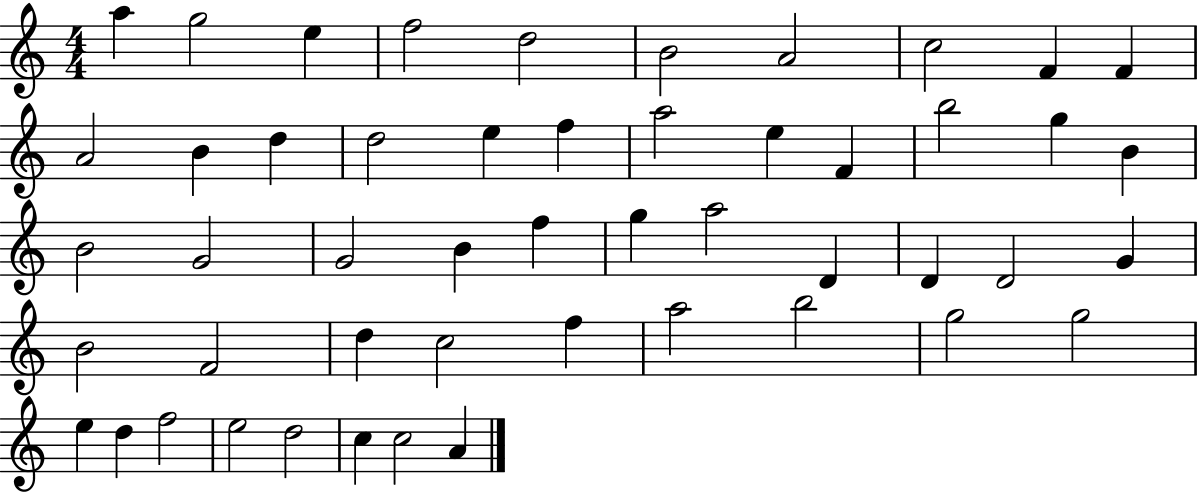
X:1
T:
M:4/4
L:1/8
K:C
a2 g4 e2 | f4 d4 | B4 A4 | c4 F2 F2 |
A4 B2 d2 | d4 e2 f2 | a4 e2 F2 | b4 g2 B2 |
B4 G4 | G4 B2 f2 | g2 a4 D2 | D2 D4 G2 |
B4 F4 | d2 c4 f2 | a4 b4 | g4 g4 |
e2 d2 f4 | e4 d4 | c2 c4 A2 |]